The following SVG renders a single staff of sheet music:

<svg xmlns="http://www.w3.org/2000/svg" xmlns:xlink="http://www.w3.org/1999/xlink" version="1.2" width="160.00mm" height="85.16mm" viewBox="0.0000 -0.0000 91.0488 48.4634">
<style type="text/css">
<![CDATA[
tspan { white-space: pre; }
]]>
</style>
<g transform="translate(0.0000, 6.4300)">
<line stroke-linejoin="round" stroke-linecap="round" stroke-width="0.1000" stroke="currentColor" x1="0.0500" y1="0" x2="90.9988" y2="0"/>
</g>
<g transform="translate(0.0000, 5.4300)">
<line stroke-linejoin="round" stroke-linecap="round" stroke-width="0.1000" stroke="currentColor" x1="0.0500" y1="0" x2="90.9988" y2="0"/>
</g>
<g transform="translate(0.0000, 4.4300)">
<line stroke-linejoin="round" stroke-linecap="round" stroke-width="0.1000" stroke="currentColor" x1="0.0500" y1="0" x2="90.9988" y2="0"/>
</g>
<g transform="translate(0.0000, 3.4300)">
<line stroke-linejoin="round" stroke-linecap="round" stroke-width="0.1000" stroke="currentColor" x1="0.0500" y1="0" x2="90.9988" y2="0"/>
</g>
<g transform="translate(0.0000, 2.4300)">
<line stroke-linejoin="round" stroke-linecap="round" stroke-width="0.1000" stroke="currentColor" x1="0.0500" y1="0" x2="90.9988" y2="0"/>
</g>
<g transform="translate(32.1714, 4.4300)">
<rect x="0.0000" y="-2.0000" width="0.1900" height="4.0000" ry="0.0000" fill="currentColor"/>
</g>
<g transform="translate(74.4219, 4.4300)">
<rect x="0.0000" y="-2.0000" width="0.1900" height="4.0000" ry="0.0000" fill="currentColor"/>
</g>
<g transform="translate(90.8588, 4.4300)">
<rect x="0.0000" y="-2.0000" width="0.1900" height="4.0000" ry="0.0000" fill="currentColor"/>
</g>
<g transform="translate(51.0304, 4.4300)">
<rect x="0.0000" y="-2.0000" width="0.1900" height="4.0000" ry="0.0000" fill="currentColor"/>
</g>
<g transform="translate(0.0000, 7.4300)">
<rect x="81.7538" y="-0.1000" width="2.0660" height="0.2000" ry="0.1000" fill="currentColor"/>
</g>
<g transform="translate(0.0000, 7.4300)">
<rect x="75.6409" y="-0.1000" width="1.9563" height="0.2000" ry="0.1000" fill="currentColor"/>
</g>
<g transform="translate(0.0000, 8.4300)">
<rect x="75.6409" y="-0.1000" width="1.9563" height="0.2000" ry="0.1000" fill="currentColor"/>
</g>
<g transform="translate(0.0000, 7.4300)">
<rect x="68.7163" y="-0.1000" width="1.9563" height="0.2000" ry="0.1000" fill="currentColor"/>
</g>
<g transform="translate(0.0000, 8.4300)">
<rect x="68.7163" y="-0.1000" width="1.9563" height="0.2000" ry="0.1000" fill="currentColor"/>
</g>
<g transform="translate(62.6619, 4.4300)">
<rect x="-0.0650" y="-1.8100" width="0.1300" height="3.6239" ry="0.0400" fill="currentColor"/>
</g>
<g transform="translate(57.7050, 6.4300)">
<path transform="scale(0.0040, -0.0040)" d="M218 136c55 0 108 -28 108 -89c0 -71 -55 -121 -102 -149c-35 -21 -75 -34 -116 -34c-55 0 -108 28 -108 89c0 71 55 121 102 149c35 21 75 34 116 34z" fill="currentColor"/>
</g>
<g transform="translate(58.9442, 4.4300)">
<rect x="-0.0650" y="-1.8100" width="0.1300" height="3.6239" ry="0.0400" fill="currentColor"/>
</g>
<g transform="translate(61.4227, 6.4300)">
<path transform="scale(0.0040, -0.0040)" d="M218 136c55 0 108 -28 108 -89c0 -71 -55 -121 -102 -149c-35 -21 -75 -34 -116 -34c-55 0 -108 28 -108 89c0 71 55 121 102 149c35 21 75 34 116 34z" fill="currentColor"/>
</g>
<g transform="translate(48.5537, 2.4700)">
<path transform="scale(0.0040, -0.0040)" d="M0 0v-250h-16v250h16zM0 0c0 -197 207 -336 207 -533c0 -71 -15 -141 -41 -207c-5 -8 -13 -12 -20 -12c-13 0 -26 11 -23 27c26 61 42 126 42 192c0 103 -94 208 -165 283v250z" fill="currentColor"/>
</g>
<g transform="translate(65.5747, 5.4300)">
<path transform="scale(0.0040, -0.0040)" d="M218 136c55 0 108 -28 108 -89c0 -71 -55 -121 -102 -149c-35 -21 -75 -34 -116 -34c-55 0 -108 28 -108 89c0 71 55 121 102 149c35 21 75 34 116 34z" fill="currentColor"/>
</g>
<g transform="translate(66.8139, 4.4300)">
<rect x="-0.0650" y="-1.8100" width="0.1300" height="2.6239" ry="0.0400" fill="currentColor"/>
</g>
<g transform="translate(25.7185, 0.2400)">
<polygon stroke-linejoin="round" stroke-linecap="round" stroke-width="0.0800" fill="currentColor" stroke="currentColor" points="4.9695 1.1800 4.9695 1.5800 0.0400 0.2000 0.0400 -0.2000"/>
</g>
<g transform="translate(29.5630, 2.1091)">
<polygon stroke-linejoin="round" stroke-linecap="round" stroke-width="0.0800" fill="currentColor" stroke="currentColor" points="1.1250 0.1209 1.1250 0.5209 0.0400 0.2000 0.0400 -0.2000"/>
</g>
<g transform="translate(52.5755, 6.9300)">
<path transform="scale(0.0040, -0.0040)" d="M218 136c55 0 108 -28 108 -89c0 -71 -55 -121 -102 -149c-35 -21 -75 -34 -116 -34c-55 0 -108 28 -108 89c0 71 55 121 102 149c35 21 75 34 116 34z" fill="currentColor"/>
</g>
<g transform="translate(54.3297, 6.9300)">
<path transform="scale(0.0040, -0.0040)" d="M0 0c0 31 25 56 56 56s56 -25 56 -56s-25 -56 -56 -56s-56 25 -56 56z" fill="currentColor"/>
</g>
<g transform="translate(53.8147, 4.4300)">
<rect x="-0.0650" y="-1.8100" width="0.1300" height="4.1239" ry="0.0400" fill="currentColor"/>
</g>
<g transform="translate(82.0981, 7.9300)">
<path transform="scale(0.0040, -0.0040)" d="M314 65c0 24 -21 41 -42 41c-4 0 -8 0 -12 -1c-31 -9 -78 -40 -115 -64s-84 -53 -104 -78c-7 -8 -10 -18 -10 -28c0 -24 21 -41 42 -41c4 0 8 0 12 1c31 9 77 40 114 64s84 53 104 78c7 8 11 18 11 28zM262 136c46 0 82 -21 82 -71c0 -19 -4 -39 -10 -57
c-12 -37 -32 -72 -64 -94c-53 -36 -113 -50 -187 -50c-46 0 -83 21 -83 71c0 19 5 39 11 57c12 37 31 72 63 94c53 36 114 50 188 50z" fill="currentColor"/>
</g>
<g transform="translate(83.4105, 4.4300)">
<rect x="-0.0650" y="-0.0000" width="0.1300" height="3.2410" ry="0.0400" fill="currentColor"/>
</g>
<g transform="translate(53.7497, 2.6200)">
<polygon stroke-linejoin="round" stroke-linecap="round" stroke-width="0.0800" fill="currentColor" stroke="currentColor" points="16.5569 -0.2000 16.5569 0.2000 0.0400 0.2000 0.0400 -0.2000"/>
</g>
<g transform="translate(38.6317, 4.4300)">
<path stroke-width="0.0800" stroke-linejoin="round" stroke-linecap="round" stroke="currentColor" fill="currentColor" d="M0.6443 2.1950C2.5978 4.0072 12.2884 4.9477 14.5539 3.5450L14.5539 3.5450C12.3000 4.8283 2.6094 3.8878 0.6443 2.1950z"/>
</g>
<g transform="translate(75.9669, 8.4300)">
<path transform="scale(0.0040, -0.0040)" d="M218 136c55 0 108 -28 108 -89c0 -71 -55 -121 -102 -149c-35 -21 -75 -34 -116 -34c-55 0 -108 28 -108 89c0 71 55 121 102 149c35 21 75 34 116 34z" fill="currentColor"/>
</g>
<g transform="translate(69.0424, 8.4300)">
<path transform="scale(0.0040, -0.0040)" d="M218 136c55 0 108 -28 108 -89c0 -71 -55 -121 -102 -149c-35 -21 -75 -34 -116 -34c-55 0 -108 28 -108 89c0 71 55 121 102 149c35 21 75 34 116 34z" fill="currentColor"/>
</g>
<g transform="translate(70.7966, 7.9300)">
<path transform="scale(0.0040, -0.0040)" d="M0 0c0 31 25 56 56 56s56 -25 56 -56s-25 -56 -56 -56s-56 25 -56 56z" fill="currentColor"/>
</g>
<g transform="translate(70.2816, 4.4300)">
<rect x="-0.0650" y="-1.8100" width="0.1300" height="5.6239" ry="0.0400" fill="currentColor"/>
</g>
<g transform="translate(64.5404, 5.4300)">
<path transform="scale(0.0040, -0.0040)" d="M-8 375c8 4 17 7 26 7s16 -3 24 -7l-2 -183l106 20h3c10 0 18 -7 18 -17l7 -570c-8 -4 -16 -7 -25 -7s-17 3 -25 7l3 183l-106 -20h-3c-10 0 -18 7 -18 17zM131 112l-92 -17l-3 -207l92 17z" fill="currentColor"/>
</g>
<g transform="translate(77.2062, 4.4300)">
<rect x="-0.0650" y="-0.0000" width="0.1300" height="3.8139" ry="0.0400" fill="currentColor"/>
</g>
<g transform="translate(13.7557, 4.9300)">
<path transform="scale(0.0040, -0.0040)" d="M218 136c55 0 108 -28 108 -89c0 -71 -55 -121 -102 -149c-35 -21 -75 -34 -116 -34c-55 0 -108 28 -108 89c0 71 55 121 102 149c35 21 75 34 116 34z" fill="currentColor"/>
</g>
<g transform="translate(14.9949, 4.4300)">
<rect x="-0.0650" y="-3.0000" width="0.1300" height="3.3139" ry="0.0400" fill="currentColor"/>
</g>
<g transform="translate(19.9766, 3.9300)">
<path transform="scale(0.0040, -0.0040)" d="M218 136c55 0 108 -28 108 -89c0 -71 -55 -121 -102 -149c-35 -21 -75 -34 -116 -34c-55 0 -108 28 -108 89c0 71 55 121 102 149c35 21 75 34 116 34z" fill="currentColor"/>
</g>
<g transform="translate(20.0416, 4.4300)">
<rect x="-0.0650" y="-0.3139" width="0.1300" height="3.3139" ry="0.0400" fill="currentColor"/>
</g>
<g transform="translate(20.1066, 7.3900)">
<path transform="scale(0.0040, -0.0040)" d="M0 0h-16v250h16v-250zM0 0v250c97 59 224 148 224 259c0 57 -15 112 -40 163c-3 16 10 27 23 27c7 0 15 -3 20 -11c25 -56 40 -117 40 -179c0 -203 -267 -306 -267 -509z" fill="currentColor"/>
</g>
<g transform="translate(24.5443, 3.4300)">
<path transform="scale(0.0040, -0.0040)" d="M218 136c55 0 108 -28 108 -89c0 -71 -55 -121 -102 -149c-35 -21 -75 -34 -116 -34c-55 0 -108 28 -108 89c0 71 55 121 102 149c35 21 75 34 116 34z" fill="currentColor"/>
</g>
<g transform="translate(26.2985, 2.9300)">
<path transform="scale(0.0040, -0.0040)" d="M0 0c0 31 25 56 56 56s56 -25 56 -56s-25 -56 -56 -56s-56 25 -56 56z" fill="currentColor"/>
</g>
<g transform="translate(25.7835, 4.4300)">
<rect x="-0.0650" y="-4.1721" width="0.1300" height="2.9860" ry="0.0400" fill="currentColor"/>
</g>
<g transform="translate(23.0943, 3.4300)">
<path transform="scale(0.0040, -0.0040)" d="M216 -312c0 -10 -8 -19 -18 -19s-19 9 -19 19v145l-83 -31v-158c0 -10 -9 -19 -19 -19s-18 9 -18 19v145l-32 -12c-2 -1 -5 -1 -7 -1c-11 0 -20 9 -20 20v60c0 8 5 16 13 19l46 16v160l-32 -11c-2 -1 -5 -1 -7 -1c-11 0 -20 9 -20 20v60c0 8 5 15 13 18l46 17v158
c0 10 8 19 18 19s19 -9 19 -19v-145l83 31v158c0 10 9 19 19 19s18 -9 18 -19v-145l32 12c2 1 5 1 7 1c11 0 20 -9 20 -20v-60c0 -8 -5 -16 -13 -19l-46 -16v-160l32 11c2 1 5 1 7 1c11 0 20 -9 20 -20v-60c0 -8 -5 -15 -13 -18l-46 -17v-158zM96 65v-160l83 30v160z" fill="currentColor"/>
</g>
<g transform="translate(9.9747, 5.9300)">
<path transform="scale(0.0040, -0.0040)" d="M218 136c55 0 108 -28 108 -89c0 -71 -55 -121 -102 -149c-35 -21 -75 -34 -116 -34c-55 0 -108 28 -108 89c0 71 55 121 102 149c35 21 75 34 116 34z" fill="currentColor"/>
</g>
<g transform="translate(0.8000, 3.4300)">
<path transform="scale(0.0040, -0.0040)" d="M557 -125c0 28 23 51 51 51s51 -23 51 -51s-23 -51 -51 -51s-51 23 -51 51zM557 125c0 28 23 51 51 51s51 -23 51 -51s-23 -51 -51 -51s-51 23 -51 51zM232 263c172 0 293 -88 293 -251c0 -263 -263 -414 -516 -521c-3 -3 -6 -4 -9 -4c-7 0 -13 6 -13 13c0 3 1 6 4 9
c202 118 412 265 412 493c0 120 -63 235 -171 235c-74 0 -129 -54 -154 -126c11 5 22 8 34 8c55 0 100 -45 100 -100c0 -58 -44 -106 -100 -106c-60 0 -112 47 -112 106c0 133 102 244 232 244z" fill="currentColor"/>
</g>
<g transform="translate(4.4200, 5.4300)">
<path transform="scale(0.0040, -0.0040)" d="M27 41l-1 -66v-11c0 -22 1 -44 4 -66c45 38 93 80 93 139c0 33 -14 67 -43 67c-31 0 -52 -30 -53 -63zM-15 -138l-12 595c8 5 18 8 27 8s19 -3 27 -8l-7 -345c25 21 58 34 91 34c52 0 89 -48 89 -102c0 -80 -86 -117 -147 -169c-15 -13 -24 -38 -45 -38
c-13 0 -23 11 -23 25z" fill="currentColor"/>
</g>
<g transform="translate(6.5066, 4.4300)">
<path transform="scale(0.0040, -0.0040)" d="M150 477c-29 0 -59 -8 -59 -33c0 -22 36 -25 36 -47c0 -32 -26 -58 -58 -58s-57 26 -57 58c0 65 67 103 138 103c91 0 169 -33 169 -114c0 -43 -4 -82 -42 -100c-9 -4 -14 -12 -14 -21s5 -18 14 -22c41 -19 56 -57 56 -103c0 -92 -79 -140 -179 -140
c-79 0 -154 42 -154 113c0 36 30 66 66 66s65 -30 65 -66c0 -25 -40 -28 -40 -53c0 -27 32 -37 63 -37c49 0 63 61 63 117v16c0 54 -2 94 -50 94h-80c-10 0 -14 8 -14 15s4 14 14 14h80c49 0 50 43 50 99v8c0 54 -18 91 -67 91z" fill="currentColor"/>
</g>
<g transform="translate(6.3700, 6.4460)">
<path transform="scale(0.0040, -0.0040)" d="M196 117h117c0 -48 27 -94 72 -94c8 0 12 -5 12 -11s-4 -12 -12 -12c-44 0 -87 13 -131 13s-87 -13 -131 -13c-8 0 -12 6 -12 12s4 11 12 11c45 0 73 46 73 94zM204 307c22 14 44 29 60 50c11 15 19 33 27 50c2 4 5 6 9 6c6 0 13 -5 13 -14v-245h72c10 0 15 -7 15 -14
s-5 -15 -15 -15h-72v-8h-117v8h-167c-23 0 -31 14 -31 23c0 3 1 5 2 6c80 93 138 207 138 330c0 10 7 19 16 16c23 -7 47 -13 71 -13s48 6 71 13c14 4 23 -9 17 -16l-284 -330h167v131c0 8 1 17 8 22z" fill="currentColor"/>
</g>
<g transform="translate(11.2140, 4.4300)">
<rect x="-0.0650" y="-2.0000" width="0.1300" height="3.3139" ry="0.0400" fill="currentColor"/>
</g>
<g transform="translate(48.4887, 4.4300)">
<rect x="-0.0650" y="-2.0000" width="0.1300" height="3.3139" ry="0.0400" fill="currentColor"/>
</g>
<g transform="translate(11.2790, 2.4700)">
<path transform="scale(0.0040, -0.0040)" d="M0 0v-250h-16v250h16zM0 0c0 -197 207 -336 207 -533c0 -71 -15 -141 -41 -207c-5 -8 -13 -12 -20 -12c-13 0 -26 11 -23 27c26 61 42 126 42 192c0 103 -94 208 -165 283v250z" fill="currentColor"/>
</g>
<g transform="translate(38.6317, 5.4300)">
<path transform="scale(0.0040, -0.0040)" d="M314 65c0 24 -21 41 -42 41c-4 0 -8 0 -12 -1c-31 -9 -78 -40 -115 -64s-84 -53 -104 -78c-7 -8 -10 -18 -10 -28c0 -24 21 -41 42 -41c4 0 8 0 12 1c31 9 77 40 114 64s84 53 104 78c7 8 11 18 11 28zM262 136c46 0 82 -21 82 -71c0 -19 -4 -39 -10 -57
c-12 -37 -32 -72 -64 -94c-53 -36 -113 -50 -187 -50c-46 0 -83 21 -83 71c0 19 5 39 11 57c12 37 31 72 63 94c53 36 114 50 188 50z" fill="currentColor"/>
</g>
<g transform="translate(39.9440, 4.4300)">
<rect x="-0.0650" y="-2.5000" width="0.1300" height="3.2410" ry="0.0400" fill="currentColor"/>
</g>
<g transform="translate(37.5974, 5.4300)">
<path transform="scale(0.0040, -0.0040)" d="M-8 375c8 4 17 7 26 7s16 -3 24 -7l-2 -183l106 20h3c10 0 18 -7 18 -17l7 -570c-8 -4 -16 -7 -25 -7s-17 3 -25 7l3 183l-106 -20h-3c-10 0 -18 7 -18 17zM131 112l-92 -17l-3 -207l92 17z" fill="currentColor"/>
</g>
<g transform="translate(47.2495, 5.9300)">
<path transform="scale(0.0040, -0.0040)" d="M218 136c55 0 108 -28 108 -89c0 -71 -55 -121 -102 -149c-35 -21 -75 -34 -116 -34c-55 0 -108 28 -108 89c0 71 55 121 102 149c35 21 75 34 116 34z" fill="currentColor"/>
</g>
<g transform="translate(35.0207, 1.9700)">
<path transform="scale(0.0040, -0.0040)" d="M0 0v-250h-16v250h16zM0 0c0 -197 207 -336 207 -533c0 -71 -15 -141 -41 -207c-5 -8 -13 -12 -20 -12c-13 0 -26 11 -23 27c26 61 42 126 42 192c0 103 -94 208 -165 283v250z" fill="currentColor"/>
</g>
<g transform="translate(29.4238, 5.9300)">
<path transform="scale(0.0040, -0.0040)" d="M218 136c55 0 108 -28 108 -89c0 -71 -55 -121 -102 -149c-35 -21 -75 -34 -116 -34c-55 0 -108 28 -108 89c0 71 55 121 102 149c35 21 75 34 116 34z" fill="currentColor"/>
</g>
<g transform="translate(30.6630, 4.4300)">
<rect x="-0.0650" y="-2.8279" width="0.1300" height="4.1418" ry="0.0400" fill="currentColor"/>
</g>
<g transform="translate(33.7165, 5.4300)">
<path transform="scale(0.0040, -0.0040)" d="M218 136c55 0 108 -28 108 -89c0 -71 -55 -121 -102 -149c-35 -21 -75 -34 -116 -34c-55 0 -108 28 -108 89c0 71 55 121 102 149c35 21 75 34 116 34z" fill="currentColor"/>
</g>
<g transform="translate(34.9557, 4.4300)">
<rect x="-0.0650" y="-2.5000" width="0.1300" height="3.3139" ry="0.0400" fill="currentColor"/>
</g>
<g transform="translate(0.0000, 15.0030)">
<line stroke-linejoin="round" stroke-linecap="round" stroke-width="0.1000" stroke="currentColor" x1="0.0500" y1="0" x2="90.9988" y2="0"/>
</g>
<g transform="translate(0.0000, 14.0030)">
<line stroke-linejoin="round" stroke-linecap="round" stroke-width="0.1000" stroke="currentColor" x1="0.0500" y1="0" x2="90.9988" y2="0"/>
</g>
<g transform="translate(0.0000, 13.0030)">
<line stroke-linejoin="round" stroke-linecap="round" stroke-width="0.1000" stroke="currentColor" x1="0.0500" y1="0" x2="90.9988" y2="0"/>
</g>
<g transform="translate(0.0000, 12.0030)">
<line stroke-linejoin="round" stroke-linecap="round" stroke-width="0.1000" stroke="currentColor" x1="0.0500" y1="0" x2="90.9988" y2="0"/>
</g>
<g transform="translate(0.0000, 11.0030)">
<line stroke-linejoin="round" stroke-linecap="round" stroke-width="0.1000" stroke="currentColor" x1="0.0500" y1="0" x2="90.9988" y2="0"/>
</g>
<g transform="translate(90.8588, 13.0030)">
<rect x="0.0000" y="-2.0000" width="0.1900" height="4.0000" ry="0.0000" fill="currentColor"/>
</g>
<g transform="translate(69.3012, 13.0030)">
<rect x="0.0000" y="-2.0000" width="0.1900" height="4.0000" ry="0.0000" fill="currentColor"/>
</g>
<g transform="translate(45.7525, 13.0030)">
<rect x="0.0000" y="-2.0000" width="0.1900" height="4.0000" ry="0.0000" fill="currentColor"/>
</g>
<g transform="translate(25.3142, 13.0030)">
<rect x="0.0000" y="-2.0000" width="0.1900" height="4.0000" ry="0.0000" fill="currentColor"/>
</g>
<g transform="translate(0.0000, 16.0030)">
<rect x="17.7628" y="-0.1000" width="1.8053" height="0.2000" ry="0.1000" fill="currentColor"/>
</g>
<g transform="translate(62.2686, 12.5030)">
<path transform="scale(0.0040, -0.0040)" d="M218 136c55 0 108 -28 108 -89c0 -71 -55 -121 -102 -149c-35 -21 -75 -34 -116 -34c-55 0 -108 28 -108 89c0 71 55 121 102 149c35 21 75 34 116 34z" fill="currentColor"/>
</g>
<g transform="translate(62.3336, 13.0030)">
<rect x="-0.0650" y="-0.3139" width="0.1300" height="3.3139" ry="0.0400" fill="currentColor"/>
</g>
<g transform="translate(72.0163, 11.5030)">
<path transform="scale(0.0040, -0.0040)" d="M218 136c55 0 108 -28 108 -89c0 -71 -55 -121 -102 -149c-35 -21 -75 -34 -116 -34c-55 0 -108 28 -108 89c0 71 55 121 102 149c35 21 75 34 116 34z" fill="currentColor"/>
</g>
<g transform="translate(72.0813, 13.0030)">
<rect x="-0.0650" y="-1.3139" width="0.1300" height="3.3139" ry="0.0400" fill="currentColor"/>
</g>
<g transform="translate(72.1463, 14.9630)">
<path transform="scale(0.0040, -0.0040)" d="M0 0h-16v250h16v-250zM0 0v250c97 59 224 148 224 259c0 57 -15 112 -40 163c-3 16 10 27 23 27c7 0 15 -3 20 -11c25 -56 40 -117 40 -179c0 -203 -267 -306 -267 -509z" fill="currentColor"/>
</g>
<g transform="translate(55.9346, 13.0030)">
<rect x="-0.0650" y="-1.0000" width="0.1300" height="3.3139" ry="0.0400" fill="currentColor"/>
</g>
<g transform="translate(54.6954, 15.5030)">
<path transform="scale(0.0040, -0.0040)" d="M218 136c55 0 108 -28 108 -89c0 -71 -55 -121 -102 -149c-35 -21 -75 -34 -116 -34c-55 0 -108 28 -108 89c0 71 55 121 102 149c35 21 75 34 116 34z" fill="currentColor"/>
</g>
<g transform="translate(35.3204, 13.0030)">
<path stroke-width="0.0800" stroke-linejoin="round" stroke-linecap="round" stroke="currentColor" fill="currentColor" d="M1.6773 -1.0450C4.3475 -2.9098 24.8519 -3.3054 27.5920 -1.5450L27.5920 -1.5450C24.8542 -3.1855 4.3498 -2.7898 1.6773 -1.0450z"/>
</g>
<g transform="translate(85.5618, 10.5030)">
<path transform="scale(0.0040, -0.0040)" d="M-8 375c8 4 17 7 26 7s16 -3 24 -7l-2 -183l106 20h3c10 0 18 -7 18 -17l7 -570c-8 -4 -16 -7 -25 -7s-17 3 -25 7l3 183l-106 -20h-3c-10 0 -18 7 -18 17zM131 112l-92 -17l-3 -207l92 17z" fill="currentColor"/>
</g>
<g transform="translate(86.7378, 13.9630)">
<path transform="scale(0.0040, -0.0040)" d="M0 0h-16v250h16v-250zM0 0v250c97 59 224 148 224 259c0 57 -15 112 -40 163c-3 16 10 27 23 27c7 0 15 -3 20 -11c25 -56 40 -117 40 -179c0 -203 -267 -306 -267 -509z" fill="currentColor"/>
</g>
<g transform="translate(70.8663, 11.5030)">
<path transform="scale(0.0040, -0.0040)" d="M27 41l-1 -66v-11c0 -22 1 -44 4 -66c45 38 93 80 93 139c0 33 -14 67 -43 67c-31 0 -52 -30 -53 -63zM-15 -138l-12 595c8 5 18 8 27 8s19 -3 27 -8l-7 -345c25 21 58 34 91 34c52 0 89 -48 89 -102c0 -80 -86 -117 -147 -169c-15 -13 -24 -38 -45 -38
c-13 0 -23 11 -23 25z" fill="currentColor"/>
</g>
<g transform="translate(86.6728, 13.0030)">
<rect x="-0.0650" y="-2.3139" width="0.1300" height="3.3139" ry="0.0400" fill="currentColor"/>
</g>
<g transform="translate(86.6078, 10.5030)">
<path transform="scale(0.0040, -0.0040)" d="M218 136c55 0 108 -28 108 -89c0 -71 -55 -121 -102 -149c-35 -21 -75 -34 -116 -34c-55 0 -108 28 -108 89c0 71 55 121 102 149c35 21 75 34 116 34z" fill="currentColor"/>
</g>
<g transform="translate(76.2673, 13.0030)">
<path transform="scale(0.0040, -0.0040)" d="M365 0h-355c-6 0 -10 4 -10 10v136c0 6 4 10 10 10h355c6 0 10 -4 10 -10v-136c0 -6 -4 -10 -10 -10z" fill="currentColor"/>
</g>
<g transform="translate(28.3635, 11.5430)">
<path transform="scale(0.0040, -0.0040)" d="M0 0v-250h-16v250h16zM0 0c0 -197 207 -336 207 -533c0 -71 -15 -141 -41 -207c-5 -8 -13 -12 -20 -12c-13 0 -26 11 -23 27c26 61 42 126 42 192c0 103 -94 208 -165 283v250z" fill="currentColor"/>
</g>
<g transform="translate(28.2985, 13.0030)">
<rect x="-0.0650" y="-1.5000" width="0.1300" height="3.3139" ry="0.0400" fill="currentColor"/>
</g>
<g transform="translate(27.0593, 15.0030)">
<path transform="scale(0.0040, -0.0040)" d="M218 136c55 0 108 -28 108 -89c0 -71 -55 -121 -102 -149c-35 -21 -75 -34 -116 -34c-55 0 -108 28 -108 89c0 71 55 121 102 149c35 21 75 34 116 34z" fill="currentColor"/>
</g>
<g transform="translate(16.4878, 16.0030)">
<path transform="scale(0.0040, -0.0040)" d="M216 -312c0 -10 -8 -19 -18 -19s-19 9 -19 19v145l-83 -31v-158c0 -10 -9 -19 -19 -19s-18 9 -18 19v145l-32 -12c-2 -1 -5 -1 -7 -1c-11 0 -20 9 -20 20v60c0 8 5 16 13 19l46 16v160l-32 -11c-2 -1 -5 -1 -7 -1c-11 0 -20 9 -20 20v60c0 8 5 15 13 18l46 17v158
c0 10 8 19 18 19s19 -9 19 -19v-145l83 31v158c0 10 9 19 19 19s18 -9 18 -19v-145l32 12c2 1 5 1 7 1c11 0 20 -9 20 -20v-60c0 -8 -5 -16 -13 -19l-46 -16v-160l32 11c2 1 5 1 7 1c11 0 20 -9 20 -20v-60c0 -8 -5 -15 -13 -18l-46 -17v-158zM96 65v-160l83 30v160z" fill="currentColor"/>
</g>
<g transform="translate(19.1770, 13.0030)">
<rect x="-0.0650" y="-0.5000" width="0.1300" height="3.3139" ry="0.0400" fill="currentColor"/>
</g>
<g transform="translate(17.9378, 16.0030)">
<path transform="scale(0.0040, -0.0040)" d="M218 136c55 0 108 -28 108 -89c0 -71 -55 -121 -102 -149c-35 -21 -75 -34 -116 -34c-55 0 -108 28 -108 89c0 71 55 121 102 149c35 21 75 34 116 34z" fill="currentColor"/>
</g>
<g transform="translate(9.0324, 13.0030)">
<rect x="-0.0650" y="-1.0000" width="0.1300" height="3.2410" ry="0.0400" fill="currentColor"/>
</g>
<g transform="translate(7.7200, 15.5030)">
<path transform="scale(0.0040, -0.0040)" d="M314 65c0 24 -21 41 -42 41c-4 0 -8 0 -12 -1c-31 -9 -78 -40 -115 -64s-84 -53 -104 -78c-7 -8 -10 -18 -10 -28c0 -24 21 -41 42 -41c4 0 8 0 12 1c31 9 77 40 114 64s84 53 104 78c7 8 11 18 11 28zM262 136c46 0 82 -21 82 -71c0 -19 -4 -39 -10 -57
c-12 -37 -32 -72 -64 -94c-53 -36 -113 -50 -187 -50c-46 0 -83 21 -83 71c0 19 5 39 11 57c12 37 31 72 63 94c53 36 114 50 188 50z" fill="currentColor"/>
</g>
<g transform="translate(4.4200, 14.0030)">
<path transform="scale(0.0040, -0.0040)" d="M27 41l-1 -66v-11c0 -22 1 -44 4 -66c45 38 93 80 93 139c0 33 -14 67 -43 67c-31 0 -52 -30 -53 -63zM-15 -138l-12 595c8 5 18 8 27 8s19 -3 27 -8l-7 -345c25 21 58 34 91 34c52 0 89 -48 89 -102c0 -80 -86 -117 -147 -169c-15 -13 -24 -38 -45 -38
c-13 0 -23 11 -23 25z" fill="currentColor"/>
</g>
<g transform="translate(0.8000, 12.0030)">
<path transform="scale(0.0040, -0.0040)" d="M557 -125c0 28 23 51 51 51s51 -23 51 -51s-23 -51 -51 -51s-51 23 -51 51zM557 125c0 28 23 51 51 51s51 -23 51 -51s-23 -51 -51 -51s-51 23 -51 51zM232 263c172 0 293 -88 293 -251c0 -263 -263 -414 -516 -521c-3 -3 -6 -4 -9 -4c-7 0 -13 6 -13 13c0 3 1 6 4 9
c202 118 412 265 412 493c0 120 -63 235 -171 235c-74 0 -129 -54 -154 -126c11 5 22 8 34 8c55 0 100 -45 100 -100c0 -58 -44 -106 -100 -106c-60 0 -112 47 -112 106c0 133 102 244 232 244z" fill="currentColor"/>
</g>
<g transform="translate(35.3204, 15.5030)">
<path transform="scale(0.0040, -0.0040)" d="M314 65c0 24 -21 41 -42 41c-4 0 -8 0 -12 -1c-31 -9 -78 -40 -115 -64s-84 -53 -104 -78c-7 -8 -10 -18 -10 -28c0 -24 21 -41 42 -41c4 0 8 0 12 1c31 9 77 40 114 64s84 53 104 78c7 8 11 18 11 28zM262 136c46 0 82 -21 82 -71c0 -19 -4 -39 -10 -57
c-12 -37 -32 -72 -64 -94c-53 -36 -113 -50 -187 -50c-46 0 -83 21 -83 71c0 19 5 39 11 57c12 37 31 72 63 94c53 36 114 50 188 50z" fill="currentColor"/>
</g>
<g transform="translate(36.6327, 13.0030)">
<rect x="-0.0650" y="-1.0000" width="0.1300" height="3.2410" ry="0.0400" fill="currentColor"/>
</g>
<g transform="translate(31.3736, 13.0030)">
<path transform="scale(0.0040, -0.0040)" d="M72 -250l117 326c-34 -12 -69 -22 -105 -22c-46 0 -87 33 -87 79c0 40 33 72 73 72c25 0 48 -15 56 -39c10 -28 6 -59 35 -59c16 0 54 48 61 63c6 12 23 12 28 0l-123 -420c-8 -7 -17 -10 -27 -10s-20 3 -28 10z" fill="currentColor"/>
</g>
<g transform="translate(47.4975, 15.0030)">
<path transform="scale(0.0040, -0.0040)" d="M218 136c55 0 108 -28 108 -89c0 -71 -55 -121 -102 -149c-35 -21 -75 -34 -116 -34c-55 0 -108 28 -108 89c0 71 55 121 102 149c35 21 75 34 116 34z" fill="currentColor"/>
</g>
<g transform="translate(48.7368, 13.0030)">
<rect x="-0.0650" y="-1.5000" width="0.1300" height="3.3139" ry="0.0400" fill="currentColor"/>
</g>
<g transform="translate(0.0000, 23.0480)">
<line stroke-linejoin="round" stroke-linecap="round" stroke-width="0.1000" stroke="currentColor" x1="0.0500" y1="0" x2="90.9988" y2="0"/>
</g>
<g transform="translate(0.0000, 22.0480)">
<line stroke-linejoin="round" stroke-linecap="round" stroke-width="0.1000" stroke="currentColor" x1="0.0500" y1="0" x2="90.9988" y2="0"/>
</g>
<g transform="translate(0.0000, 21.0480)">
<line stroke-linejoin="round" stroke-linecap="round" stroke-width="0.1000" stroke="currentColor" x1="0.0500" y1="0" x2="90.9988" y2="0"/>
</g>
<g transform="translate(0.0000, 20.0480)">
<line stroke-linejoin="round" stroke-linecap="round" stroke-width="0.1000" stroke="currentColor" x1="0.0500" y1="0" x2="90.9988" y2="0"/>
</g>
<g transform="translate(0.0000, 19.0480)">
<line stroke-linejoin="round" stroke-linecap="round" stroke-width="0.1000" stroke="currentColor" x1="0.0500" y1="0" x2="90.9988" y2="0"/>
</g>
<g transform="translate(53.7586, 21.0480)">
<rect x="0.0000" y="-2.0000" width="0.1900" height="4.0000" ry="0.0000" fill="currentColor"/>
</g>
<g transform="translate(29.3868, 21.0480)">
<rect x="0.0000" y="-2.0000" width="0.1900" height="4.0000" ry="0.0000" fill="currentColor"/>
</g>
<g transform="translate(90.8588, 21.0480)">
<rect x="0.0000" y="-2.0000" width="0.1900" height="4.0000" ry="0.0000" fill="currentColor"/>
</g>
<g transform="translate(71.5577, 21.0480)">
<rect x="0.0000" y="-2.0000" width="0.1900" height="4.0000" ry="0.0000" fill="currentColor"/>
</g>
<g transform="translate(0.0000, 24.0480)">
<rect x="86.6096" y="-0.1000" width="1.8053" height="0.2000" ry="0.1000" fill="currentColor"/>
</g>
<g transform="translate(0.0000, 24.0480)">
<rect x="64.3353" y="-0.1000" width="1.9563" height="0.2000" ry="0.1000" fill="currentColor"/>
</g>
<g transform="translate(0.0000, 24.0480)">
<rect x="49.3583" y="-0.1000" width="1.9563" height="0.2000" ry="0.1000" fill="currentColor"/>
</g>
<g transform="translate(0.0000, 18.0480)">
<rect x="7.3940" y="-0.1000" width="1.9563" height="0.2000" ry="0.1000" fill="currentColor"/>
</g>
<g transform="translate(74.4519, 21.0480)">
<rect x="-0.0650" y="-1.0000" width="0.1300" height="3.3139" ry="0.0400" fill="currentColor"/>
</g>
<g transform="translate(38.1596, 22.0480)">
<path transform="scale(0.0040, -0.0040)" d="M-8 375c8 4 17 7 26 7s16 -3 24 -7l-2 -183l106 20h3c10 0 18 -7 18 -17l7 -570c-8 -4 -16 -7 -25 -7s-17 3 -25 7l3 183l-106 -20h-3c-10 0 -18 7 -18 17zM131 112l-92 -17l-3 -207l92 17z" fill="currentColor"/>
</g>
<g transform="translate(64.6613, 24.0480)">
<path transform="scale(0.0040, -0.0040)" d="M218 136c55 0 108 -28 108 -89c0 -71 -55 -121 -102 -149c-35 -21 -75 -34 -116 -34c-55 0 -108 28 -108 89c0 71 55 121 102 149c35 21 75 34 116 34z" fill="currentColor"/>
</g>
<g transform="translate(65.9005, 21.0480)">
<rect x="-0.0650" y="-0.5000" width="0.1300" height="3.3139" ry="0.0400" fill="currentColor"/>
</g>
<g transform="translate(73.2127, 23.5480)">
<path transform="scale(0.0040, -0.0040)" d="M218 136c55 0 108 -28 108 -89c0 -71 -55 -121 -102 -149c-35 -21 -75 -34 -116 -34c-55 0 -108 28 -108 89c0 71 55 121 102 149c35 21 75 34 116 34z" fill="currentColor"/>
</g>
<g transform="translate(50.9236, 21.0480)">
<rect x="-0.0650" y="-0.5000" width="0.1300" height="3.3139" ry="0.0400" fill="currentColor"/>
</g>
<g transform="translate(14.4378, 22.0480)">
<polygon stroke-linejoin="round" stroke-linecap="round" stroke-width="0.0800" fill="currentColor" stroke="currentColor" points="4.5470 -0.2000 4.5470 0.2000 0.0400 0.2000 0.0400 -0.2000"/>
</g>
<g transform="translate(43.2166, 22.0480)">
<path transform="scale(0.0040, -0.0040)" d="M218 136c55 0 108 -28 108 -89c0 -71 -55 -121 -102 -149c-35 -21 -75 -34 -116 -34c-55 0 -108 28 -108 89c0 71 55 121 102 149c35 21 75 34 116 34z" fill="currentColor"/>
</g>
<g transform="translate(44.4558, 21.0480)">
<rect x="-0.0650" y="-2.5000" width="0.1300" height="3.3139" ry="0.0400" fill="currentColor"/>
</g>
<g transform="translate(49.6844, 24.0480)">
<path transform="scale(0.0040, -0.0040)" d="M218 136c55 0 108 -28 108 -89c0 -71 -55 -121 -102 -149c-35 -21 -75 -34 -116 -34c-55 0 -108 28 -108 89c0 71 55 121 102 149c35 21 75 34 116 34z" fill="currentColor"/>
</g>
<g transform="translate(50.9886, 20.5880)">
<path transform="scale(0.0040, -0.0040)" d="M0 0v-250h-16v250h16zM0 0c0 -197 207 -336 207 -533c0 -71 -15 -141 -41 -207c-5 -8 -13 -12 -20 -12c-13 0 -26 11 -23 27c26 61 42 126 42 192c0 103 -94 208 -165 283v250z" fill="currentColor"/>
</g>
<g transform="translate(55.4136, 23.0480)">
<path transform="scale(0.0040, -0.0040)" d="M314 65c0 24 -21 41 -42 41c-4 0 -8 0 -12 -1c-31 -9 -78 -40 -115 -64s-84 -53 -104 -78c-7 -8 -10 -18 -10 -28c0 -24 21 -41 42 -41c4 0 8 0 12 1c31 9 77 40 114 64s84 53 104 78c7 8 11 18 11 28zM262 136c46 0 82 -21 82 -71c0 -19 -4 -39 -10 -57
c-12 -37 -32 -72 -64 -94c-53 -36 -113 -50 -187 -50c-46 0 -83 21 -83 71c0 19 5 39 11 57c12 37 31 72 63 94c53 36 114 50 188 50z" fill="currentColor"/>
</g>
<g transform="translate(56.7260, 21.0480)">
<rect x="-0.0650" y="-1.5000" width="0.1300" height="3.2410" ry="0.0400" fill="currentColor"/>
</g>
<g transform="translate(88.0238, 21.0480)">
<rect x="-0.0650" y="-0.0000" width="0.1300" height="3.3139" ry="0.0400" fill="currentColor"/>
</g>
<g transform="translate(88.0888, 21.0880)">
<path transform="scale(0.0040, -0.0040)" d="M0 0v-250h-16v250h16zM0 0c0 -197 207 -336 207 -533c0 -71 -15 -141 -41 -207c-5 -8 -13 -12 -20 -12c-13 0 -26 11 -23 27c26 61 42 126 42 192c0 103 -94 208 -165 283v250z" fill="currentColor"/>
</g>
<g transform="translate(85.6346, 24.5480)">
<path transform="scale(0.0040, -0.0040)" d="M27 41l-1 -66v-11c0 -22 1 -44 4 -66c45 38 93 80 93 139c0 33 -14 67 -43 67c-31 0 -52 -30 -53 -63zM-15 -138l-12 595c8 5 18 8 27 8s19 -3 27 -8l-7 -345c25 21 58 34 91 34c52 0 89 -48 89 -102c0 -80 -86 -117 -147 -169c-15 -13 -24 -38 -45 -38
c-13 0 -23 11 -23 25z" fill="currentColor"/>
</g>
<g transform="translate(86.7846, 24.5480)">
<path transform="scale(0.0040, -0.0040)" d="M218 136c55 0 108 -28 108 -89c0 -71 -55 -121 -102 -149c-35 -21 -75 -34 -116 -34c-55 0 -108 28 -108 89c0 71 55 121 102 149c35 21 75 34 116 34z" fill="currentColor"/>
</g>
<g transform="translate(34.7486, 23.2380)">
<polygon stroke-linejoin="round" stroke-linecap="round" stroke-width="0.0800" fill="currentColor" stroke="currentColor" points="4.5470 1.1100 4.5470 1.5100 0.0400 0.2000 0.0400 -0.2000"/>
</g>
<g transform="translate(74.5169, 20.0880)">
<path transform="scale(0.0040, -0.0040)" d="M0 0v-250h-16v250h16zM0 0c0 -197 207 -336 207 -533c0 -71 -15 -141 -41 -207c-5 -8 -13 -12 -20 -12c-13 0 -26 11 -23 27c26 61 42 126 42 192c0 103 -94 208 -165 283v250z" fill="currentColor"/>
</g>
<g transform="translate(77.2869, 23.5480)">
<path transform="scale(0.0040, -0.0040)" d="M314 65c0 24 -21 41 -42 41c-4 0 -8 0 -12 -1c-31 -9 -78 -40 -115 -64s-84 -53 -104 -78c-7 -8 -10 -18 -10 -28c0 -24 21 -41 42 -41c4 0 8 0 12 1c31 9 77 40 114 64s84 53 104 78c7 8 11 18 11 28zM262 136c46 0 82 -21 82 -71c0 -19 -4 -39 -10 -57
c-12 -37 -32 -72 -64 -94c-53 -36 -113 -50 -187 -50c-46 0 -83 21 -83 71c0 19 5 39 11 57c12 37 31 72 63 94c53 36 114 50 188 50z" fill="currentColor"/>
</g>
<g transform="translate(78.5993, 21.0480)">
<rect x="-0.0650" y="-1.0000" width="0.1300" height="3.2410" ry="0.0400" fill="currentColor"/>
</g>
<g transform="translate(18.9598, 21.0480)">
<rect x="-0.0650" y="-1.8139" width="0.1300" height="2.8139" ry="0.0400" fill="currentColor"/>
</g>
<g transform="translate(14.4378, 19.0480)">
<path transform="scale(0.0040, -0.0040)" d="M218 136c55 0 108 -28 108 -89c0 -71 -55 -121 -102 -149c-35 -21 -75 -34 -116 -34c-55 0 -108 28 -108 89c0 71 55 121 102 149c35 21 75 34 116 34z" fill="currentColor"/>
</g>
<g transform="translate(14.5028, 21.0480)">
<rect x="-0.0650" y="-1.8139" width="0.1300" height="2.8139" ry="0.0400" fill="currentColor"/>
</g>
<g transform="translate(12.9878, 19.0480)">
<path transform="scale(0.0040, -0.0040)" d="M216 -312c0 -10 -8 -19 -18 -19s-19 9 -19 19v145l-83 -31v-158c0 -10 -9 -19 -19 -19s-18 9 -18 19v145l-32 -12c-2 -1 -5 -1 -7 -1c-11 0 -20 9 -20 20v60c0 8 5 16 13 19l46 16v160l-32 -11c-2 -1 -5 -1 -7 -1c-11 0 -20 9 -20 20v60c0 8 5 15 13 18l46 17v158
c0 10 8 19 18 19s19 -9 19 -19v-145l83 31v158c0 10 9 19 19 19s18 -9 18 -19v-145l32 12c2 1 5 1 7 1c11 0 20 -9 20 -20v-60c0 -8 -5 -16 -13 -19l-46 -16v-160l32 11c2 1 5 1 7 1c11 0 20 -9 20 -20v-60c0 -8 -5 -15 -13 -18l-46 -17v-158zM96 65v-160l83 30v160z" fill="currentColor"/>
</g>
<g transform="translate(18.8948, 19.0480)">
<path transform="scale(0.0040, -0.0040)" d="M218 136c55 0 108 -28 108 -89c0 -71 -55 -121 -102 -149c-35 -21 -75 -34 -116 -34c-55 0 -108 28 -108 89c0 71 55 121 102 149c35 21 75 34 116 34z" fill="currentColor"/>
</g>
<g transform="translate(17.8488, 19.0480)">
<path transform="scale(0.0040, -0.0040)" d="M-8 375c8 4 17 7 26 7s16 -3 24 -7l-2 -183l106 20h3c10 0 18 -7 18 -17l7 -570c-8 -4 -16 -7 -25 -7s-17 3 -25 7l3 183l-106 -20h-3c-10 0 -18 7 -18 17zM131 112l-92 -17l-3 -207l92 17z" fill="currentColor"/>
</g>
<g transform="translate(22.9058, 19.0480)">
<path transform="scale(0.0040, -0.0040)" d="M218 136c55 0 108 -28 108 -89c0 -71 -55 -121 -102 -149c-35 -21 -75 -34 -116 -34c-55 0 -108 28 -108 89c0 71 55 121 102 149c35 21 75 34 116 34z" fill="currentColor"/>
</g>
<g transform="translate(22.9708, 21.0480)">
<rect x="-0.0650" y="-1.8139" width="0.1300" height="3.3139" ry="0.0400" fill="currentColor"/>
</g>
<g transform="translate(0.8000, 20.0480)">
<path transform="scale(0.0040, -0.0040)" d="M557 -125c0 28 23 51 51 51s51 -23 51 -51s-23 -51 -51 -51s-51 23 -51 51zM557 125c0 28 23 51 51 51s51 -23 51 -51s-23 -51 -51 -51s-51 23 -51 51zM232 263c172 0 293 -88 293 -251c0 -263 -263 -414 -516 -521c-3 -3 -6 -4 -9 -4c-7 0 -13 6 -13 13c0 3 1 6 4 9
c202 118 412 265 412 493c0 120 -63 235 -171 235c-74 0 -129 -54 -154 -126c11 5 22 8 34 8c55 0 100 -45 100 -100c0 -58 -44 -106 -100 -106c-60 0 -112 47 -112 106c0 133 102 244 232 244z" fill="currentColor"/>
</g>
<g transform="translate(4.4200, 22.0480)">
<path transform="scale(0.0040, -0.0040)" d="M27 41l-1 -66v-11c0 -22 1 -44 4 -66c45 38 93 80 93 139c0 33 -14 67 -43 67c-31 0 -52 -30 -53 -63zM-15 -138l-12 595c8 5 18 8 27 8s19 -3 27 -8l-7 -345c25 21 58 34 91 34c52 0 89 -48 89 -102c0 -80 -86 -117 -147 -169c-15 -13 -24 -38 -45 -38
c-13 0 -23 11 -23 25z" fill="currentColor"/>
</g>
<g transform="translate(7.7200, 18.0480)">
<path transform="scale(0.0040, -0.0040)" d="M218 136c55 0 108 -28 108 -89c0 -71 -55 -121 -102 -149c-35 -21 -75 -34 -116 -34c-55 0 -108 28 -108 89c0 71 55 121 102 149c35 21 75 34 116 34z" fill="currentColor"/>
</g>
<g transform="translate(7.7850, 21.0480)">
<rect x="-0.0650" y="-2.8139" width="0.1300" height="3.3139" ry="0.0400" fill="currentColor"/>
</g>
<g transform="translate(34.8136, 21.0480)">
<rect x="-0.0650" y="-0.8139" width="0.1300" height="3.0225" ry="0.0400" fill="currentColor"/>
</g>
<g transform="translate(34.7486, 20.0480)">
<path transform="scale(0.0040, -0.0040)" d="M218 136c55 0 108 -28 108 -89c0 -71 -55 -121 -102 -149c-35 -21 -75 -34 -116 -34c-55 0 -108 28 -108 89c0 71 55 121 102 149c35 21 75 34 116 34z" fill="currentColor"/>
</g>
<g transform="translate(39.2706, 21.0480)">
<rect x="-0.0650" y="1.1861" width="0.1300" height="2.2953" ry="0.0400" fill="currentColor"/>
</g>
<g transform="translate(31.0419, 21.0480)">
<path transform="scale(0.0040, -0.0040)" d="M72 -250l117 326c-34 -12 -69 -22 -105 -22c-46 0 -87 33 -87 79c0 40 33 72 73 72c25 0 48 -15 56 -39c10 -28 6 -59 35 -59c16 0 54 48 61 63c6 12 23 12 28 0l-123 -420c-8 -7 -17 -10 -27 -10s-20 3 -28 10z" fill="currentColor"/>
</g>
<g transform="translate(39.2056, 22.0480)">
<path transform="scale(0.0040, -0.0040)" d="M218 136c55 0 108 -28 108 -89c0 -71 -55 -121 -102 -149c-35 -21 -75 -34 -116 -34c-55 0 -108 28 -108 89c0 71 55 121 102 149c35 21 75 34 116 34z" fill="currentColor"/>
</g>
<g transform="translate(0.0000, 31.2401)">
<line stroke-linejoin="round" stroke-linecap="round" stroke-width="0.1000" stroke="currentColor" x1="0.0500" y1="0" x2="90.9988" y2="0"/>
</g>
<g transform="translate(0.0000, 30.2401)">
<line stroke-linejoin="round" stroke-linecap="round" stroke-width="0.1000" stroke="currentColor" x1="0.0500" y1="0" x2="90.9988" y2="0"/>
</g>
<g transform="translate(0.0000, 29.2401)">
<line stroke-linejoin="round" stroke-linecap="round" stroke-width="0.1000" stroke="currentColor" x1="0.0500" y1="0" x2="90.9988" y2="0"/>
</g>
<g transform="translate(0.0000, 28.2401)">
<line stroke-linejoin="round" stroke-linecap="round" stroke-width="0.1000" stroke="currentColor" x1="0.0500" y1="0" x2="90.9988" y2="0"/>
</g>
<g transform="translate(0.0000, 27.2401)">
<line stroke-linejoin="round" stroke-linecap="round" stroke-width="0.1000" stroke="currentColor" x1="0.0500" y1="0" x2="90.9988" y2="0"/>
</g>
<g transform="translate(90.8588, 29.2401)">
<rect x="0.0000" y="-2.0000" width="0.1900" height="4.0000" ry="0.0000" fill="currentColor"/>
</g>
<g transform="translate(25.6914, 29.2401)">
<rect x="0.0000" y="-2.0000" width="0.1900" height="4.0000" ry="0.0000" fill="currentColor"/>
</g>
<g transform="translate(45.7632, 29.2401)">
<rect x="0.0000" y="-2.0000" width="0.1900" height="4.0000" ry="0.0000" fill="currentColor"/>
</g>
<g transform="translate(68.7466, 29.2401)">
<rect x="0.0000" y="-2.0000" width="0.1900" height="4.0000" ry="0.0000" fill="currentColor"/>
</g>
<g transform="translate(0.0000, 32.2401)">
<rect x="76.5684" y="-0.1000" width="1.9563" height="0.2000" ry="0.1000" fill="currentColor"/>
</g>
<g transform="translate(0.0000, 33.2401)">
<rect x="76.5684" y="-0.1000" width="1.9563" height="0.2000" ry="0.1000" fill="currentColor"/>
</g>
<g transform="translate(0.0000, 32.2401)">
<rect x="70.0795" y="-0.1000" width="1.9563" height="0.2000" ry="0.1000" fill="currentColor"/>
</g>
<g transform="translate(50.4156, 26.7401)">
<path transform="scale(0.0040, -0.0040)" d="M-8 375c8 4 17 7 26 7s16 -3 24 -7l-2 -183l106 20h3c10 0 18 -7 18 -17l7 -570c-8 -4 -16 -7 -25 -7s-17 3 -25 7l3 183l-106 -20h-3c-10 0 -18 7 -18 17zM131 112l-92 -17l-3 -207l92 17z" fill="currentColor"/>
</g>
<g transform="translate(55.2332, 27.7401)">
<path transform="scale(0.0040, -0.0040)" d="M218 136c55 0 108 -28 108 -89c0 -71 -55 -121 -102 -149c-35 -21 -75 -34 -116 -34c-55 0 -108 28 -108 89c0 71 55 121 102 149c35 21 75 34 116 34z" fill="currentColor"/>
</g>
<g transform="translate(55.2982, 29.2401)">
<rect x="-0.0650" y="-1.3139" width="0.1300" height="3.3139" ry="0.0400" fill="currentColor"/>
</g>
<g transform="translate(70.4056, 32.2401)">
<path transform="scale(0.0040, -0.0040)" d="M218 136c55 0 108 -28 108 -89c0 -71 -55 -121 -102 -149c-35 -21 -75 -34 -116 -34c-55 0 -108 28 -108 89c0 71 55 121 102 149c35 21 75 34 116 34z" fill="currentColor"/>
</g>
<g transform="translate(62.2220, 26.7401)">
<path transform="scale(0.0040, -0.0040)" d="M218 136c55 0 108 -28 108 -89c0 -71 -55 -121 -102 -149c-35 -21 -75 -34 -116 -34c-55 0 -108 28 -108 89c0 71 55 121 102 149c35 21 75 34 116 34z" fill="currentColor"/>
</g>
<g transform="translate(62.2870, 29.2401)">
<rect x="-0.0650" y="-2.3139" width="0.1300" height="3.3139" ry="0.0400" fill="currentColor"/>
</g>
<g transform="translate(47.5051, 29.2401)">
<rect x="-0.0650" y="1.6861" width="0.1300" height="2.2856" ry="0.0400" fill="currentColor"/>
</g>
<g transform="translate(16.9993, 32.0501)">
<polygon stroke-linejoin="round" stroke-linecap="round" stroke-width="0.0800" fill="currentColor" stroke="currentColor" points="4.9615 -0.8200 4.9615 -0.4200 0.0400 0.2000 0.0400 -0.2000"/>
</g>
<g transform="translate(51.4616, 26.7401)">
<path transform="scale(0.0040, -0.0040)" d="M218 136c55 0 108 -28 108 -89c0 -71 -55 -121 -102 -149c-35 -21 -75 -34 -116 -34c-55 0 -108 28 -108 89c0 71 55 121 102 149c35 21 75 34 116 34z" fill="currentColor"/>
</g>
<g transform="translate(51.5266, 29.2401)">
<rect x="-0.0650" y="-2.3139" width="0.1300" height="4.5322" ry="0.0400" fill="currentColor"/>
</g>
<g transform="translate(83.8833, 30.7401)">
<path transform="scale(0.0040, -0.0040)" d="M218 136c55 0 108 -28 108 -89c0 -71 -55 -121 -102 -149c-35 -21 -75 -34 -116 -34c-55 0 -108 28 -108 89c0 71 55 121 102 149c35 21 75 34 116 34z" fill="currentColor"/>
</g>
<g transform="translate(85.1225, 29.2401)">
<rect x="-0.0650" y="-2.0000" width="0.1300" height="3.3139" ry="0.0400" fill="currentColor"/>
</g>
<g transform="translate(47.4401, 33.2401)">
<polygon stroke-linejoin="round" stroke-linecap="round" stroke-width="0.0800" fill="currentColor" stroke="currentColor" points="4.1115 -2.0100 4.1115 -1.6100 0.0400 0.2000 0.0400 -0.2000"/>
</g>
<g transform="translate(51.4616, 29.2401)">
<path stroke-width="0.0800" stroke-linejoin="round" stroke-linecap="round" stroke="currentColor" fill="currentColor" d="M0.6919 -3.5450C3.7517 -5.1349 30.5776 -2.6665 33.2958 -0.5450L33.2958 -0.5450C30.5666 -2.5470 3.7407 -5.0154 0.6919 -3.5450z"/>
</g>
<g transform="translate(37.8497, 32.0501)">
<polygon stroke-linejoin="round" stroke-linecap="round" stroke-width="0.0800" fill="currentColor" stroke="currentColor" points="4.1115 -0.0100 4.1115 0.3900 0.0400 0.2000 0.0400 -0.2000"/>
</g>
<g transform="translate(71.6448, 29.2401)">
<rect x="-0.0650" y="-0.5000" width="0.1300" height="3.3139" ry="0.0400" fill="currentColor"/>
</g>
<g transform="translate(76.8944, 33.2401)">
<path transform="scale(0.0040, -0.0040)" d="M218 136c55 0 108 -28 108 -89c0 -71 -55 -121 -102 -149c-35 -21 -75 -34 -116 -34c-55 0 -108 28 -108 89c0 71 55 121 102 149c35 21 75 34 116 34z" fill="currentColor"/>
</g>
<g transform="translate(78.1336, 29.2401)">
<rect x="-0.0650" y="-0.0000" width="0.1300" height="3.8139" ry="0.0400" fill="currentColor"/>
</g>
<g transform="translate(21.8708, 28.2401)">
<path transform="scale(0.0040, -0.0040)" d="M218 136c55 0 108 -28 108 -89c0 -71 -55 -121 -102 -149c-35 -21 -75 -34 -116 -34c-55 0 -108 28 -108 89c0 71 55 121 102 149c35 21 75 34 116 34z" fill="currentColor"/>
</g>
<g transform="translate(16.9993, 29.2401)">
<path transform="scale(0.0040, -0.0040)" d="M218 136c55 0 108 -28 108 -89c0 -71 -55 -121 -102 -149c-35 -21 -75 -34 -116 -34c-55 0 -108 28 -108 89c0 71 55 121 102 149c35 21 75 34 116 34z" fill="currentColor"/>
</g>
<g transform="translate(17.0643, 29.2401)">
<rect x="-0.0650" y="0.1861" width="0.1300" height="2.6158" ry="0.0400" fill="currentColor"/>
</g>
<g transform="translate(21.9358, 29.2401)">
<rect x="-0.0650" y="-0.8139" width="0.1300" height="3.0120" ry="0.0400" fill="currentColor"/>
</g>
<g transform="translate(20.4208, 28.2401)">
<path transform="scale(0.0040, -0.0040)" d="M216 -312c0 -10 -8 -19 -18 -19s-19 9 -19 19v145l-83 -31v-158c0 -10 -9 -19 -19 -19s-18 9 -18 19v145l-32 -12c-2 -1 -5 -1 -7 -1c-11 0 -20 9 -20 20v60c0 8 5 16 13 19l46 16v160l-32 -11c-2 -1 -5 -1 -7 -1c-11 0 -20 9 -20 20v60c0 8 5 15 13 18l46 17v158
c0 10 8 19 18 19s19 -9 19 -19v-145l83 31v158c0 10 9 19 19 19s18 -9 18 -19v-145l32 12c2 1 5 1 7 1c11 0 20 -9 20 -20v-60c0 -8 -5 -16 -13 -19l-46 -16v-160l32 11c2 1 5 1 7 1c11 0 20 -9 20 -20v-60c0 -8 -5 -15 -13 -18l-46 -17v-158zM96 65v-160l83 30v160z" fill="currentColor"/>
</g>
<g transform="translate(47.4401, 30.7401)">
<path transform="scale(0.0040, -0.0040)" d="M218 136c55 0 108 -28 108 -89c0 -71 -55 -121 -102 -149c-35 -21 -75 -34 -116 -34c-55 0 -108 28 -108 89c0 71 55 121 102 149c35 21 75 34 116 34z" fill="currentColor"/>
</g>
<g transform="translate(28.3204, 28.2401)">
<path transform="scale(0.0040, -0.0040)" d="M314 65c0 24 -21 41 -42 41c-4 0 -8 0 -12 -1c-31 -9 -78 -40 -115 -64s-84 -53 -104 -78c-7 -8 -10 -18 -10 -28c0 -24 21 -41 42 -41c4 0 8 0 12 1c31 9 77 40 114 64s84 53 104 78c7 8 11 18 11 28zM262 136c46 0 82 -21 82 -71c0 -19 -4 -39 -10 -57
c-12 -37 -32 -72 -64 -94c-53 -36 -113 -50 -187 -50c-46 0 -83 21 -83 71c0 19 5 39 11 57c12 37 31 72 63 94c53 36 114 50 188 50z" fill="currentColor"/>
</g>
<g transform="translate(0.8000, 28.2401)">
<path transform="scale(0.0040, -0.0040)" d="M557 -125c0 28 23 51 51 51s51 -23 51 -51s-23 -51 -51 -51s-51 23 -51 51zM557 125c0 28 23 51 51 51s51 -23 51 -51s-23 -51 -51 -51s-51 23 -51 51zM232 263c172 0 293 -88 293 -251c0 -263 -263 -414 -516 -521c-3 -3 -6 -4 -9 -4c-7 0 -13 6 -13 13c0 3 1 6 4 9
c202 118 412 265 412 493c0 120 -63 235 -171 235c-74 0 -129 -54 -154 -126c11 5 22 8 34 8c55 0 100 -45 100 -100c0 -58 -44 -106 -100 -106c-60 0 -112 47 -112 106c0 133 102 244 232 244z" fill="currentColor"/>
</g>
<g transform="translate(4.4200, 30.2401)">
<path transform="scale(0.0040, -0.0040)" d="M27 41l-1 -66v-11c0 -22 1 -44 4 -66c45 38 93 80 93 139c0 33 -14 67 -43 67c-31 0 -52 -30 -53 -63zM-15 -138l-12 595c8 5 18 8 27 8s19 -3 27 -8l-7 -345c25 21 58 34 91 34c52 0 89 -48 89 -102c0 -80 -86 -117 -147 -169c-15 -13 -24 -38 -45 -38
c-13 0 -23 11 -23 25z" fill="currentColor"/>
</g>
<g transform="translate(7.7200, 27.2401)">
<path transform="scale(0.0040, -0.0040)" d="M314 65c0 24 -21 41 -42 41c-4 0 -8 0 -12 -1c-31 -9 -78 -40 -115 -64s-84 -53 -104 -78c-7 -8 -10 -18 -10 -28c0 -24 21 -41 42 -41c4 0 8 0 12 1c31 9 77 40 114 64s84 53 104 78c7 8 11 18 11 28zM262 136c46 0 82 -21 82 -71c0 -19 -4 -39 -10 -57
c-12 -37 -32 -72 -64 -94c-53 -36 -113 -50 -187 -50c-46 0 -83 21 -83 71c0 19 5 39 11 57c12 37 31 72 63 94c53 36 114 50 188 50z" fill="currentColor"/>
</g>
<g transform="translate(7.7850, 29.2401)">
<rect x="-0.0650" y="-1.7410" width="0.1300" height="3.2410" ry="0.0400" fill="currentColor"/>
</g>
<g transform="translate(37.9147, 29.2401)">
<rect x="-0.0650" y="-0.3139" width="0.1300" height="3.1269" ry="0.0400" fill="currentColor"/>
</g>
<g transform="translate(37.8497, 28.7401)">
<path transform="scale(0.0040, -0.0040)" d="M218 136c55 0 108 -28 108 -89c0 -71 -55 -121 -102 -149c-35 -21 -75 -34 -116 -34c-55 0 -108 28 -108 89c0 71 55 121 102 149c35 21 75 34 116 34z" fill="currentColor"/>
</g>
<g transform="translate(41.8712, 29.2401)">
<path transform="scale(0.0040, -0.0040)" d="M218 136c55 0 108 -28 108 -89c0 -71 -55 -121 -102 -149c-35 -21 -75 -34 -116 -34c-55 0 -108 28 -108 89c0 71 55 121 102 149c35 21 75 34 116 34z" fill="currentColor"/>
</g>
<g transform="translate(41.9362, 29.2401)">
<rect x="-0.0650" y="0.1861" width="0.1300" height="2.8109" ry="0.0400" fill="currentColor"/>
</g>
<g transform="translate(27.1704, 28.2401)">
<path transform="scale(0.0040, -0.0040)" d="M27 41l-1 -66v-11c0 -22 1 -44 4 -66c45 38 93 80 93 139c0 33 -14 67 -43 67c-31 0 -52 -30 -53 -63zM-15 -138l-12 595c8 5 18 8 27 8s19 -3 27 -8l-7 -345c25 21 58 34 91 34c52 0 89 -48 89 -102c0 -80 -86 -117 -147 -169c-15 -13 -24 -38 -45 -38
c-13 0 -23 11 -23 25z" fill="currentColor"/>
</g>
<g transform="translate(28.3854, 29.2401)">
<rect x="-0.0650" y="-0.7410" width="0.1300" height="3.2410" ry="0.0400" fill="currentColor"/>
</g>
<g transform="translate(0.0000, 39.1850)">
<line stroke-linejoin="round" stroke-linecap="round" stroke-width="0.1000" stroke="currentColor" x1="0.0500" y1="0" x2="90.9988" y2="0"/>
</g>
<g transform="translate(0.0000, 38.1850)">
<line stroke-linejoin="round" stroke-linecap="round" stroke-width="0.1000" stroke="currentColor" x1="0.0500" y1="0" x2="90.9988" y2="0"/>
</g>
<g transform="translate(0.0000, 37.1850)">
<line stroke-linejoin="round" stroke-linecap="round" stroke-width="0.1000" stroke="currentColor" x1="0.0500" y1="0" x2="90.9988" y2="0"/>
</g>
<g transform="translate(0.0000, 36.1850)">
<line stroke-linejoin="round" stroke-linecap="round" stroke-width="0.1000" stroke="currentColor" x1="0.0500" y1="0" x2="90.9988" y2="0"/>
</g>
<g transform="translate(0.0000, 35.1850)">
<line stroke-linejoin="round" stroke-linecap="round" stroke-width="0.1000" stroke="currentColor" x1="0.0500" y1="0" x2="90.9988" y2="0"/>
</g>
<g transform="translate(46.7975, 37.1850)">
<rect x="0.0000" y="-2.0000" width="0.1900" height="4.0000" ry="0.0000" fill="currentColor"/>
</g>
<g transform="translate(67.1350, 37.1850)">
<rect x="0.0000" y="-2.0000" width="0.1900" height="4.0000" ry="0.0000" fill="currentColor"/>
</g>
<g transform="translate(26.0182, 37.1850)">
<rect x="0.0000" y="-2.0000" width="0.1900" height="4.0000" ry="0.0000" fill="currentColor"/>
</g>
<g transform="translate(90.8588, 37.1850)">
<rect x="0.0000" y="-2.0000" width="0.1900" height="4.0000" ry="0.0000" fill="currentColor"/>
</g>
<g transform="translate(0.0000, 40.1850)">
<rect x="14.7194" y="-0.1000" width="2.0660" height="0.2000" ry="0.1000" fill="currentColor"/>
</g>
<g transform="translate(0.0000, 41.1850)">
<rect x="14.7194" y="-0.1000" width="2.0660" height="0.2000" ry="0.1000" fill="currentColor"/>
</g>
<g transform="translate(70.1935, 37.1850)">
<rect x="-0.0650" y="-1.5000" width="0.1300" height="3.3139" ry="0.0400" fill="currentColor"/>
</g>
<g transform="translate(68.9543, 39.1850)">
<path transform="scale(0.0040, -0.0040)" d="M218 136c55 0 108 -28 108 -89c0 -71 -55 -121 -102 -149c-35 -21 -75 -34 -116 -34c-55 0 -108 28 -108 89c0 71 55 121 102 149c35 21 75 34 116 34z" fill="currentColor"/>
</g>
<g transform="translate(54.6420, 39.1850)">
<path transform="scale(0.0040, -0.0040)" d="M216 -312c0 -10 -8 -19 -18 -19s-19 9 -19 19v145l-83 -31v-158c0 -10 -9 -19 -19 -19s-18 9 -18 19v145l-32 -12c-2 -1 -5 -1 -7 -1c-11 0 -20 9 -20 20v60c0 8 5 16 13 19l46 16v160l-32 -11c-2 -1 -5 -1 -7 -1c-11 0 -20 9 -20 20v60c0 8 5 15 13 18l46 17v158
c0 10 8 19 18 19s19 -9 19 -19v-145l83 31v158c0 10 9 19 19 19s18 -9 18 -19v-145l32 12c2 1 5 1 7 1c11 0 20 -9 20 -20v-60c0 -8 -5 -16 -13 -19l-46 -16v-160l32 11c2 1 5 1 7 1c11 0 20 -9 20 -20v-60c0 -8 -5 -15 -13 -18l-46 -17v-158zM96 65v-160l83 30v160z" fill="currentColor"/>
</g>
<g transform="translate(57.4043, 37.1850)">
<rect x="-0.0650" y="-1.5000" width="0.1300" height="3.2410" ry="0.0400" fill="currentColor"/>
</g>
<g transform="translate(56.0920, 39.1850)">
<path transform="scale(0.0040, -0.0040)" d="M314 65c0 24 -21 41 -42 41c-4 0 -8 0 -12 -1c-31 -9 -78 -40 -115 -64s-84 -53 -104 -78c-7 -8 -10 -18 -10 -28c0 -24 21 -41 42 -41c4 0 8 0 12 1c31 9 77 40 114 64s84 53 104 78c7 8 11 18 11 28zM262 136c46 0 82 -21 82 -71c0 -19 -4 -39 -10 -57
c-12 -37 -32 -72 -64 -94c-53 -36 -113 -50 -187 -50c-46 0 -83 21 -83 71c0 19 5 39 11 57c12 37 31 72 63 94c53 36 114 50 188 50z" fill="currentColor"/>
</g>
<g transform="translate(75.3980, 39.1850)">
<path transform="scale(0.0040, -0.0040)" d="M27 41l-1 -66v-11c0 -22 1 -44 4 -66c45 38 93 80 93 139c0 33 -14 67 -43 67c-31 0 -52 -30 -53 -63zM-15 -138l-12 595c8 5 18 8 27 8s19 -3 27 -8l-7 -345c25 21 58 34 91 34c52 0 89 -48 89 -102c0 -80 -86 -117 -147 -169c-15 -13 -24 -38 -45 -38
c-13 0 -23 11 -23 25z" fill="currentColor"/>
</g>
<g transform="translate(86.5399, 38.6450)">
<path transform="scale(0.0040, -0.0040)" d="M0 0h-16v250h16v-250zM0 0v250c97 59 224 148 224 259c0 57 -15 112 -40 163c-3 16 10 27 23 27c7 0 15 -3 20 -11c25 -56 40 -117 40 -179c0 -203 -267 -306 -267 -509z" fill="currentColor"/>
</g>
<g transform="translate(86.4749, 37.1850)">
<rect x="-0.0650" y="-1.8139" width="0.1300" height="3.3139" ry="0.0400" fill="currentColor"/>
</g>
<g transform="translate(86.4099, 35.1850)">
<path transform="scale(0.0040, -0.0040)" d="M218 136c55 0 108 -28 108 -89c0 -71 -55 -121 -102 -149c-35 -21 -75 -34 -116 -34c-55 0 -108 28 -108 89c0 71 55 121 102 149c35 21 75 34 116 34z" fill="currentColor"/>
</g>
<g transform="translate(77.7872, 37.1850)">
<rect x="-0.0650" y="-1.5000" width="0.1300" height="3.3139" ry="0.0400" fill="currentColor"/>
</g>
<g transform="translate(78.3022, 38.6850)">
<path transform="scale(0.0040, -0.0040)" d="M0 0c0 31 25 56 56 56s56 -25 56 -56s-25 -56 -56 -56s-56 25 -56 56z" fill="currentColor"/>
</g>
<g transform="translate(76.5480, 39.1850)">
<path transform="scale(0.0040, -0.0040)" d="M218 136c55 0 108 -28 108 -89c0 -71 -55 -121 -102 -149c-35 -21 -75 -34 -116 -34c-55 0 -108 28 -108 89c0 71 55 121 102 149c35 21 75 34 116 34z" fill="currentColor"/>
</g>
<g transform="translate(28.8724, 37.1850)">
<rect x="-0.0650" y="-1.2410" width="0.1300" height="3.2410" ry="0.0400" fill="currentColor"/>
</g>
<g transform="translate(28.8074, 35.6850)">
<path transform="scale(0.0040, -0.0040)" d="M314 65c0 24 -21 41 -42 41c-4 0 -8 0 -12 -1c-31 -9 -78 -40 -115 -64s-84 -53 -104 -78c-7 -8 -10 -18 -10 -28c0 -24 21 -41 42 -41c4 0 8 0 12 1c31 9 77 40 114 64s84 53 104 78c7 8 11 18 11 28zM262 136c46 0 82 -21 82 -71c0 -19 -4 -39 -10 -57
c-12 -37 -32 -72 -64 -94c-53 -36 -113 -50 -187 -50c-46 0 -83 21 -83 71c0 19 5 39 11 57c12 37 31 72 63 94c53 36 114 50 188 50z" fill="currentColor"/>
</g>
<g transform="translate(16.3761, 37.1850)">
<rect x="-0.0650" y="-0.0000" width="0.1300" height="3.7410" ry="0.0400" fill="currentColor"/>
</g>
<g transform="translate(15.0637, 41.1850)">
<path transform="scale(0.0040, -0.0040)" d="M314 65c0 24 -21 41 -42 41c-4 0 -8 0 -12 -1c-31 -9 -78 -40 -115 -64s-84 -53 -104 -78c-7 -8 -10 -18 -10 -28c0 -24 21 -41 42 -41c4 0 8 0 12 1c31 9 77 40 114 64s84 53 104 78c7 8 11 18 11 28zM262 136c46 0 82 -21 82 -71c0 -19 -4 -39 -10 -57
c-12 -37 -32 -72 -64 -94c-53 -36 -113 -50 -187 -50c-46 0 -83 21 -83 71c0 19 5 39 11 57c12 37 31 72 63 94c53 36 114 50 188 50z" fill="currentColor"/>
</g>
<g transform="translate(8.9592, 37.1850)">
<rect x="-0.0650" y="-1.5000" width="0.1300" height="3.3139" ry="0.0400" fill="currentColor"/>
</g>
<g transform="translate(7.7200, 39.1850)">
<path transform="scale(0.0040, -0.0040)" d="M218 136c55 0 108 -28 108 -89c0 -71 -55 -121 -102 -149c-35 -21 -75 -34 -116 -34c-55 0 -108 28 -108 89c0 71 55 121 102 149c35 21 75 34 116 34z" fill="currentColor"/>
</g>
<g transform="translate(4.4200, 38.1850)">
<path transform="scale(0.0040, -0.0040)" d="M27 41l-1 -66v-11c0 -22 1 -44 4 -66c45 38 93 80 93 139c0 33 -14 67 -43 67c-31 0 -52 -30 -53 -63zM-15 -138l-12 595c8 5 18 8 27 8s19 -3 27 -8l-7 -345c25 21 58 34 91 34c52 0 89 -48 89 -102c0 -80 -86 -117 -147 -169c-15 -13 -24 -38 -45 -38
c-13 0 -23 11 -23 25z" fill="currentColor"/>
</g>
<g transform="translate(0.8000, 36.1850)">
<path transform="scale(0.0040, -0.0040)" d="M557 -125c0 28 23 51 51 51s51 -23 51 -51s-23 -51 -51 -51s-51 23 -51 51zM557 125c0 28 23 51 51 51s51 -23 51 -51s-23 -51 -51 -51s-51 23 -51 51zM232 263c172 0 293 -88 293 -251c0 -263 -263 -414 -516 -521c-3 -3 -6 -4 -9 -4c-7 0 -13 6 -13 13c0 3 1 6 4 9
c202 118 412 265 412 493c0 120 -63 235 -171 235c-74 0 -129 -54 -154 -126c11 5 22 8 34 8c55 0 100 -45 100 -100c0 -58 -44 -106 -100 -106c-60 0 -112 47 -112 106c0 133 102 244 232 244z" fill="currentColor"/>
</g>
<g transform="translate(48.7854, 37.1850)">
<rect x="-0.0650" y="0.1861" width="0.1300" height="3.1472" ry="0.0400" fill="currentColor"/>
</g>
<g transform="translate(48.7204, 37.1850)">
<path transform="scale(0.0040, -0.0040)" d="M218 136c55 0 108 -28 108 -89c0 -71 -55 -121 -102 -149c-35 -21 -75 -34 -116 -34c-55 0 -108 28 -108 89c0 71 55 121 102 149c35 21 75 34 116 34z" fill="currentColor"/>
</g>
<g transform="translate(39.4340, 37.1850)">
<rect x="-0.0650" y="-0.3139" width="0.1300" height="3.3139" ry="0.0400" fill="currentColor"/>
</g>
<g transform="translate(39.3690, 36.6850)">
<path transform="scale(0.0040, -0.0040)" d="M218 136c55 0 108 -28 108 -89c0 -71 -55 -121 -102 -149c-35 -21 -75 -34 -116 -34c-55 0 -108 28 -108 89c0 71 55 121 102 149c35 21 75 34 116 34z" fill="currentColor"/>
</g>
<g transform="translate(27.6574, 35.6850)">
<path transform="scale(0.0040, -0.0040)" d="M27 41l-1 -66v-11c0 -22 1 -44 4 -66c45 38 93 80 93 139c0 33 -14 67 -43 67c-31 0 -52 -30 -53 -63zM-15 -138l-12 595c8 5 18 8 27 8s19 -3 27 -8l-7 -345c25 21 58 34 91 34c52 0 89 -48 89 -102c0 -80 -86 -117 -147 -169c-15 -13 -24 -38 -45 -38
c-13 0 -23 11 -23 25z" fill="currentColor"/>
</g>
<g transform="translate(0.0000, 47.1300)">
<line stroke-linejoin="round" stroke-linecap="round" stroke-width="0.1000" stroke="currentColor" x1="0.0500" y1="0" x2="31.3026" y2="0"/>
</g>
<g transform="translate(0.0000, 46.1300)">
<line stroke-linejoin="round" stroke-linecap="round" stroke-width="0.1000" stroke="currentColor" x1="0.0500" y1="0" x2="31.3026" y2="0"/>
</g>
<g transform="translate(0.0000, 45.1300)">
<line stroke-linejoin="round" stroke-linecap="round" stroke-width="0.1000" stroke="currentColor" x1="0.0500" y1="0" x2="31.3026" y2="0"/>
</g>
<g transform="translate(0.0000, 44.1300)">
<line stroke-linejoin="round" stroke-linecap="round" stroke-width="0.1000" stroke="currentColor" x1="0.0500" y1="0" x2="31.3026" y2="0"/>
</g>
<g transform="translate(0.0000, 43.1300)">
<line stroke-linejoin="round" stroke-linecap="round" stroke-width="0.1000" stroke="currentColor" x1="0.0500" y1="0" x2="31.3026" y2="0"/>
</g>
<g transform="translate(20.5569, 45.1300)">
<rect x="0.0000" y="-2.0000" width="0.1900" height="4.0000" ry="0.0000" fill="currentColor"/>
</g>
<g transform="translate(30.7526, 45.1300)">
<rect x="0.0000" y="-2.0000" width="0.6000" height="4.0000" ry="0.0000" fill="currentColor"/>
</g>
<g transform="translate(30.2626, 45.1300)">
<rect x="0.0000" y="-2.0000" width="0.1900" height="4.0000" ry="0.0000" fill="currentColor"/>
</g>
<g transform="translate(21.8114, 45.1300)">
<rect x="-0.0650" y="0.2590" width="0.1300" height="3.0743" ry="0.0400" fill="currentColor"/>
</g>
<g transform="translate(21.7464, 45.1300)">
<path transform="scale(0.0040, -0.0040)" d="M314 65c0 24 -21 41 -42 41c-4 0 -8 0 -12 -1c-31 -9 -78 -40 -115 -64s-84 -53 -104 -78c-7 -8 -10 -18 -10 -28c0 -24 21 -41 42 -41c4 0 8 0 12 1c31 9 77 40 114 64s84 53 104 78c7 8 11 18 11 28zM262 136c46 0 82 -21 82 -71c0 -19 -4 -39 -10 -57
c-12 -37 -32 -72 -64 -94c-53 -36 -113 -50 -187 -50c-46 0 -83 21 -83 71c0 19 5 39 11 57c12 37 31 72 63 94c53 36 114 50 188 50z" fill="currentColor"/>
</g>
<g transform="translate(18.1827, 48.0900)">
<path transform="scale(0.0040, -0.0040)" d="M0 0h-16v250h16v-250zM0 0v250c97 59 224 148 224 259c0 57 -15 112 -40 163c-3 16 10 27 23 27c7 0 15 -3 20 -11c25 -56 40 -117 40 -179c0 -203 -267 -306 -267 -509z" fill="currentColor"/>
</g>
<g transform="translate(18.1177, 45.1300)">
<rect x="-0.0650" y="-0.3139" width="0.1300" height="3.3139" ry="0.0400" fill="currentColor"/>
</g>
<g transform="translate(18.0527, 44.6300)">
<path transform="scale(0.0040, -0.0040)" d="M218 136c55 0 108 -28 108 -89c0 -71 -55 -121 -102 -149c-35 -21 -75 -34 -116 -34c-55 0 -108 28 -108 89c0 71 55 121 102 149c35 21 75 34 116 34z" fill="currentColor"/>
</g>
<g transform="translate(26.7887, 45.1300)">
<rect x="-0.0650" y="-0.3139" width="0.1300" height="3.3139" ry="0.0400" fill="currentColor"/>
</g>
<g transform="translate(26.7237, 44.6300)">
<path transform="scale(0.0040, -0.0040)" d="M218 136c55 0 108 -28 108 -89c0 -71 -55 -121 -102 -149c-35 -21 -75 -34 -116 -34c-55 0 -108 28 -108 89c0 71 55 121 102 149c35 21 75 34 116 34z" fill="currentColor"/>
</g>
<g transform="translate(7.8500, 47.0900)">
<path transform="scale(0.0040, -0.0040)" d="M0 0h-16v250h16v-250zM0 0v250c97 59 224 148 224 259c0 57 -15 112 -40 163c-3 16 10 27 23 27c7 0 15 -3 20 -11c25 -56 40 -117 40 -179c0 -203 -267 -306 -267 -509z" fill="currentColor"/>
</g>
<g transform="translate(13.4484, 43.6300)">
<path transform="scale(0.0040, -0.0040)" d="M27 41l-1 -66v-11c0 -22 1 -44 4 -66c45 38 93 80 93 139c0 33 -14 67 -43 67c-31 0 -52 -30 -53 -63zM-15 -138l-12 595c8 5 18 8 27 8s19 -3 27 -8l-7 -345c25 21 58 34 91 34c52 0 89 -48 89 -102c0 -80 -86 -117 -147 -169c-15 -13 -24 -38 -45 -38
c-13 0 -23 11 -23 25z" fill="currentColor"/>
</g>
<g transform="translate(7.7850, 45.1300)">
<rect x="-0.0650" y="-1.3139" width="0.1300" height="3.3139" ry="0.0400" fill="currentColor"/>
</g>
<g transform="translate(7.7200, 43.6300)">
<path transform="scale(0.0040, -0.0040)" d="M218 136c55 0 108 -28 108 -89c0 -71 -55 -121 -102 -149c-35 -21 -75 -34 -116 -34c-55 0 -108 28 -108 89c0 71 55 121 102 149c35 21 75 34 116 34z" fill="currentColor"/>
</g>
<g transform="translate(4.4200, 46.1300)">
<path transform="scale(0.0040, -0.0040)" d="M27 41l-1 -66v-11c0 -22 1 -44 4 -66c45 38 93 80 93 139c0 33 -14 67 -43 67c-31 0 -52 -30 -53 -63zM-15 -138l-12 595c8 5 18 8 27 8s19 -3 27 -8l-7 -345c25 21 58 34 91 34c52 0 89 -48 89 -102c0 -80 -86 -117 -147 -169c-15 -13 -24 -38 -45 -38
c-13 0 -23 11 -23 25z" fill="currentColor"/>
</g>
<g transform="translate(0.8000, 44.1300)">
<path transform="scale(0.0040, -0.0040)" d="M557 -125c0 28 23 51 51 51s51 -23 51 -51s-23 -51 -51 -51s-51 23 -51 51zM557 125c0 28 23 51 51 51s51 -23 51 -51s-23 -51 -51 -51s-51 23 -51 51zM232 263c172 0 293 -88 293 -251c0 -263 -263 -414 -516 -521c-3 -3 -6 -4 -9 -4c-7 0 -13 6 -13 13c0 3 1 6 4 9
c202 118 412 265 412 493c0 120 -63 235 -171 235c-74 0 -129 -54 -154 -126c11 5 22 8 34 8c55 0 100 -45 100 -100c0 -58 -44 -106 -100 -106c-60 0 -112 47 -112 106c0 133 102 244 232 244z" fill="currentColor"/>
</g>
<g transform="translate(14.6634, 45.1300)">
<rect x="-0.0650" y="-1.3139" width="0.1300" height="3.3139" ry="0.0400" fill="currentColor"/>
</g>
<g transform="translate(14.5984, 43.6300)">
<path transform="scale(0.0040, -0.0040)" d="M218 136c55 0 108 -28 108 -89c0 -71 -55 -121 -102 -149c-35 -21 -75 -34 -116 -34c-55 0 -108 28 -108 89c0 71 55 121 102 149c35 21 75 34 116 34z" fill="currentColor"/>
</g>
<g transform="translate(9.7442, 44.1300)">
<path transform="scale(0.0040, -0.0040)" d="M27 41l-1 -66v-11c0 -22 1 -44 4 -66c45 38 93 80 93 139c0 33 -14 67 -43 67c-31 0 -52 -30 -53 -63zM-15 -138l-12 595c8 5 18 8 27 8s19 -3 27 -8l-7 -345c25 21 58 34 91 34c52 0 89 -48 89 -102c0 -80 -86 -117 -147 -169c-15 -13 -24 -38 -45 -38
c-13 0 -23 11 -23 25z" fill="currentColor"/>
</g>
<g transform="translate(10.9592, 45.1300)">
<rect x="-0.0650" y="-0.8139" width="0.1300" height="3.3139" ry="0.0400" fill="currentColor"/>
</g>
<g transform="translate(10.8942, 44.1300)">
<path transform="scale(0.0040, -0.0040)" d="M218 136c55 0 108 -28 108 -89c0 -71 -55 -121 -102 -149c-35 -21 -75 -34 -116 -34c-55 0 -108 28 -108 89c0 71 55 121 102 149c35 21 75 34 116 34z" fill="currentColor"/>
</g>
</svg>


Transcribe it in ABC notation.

X:1
T:
M:3/4
L:1/8
K:F clef=bass
A,, C,2 E, ^F,3/2 A,,/2 | B,, (=B,,4 A,, | F,,3/2) G,, G,, =B,, C,,3/2 | C,,2 D,,4 |
F,,4 ^E,,2 | G,, z (F,,4 | G,,2 F,,2 E,2) | _G, z4 =B, |
C2 ^A, =A, =A,2 | z F, =B,, =B,,2 E,, | G,,4 E,,2 | F,, F,,4 _D,, |
A,4 D, ^F, | _F,4 E, D, | A,, (=B, G,2 =B,2 | E,,2 C,,2 A,,2) |
G,,2 C,,4 | _G,4 E,2 | D,2 ^G,,4 | G,,2 _G,,3 A, |
G, _F,2 _G,2 E, | D,4 E,2 |]